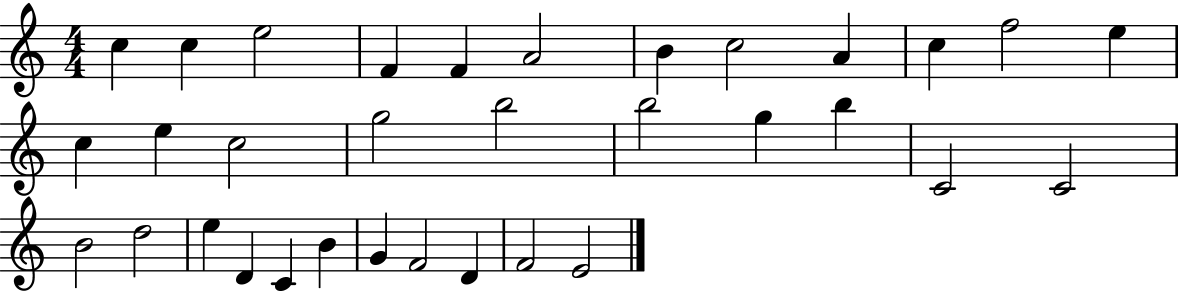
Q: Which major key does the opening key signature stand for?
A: C major